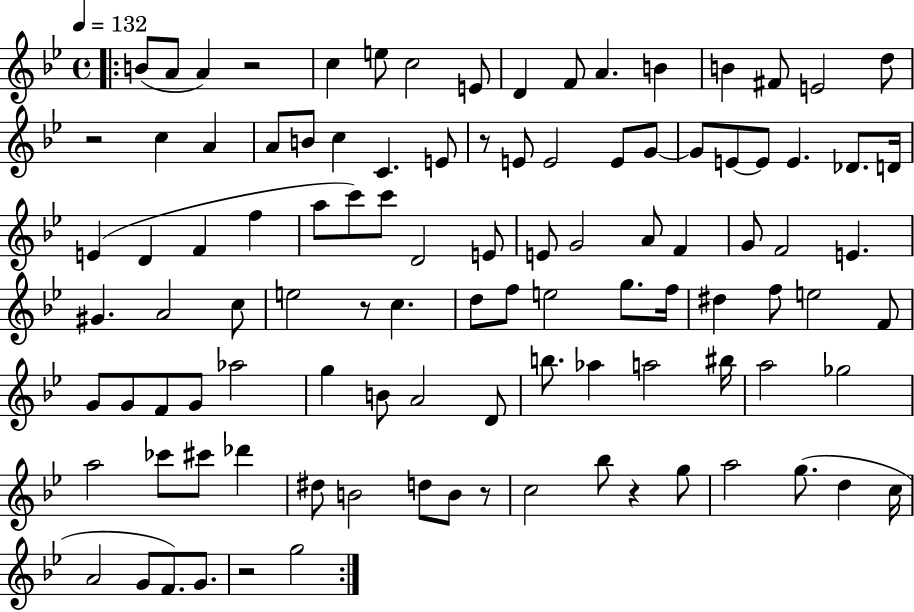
X:1
T:
M:C
L:1/8
Q:1/4=132
K:Bb
|: (=B A A2) z4 | c2 =e c4 =E | D2 F A3 =B2 | =B2 ^F =E4 d |
z4 c2 A2 | A =B c2 C3 =E | z =E =E4 =E G- | G =E- =E =E3 _D3/2 =D/2 |
(=E2 D2 F2 f2 | a c') c' D4 =E | =E G4 A F2 | G F4 =E3 |
^G3 A4 c | =e4 z c3 | d f =e4 g3/2 f/2 | ^d2 f =e4 F |
G G F G _a4 | g2 =B A4 D | =b3/2 _a2 =a4 ^b/2 | a4 _g4 |
a4 _c' ^c' _d'2 | ^d =B4 =d =B z | c4 b z2 g | a4 (g3/2 d2 c/2 |
A4 G F3/2) G3/2 | z4 g4 :|